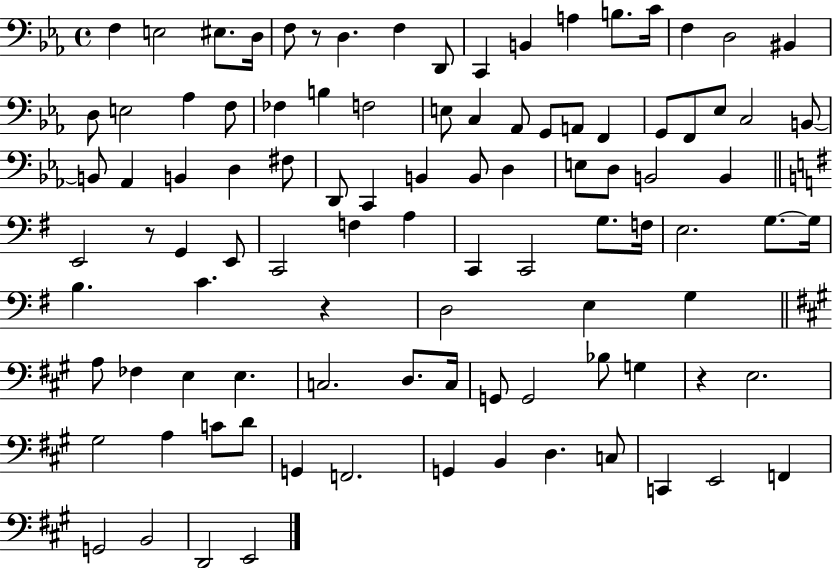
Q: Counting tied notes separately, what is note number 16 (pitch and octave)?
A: B#2